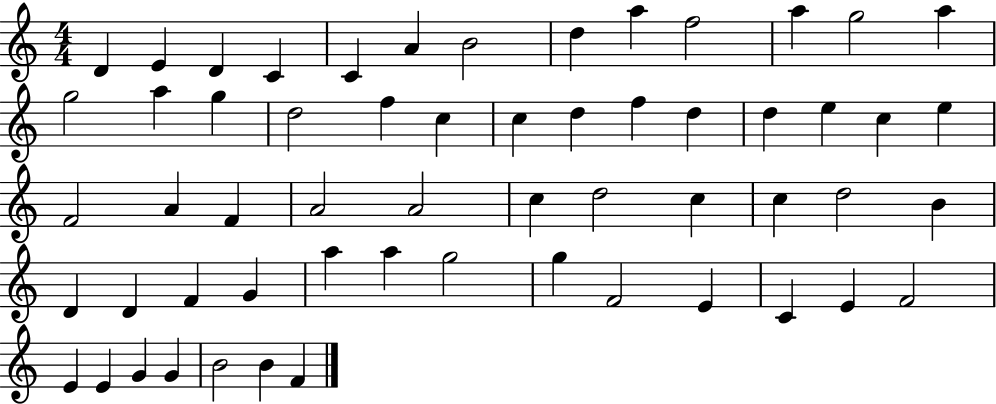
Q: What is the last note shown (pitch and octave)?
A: F4